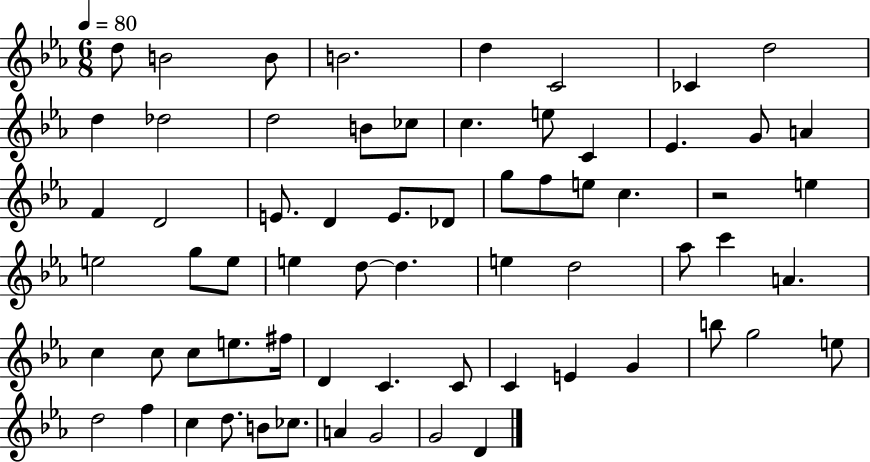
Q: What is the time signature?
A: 6/8